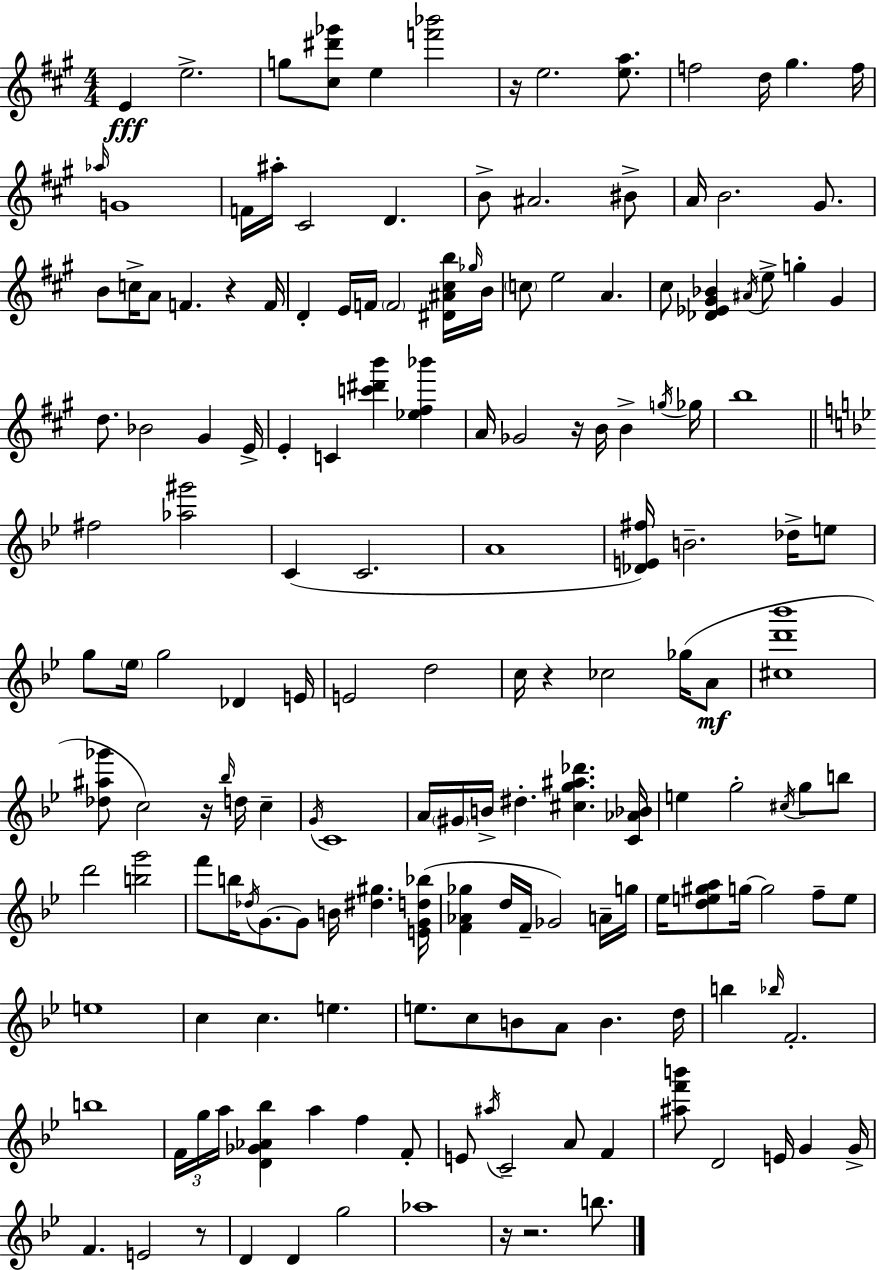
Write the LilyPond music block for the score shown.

{
  \clef treble
  \numericTimeSignature
  \time 4/4
  \key a \major
  e'4\fff e''2.-> | g''8 <cis'' dis''' ges'''>8 e''4 <f''' bes'''>2 | r16 e''2. <e'' a''>8. | f''2 d''16 gis''4. f''16 | \break \grace { aes''16 } g'1 | f'16 ais''16-. cis'2 d'4. | b'8-> ais'2. bis'8-> | a'16 b'2. gis'8. | \break b'8 c''16-> a'8 f'4. r4 f'16 | d'4-. e'16 f'16 \parenthesize f'2 <dis' ais' cis'' b''>16 \grace { ges''16 } b'16 | \parenthesize c''8 e''2 a'4. | cis''8 <des' ees' gis' bes'>4 \acciaccatura { ais'16 } e''8-> g''4-. gis'4 | \break d''8. bes'2 gis'4 e'16-> | e'4-. c'4 <c''' dis''' b'''>4 <ees'' fis'' bes'''>4 | a'16 ges'2 r16 b'16 b'4-> \acciaccatura { g''16 } ges''16 | b''1 | \break \bar "||" \break \key bes \major fis''2 <aes'' gis'''>2 | c'4( c'2. | a'1 | <des' e' fis''>16) b'2.-- des''16-> e''8 | \break g''8 \parenthesize ees''16 g''2 des'4 e'16 | e'2 d''2 | c''16 r4 ces''2 ges''16( a'8\mf | <cis'' d''' bes'''>1 | \break <des'' ais'' ges'''>8 c''2) r16 \grace { bes''16 } d''16 c''4-- | \acciaccatura { g'16 } c'1 | a'16 \parenthesize gis'16 b'16-> dis''4.-. <cis'' g'' ais'' des'''>4. <c' aes' bes'>16 | e''4 g''2-. \acciaccatura { cis''16 } g''8 b''8 | \break d'''2 <b'' g'''>2 | f'''8 b''16 \acciaccatura { des''16 } g'8.~ g'8 b'16 <dis'' gis''>4. <e' g' d'' bes''>16( | <f' aes' ges''>4 d''16 f'16-- ges'2) a'16-- g''16 | ees''16 <d'' e'' gis'' a''>8 g''16~ g''2 f''8-- e''8 | \break e''1 | c''4 c''4. e''4. | e''8. c''8 b'8 a'8 b'4. d''16 | b''4 \grace { bes''16 } f'2.-. | \break b''1 | \tuplet 3/2 { f'16 g''16 a''16 } <d' ges' aes' bes''>4 a''4 f''4 f'8-. | e'8 \acciaccatura { ais''16 } c'2-- a'8 f'4 | <ais'' f''' b'''>8 d'2 e'16 g'4 g'16-> | \break f'4. e'2 r8 | d'4 d'4 g''2 | aes''1 | r16 r2. b''8. | \break \bar "|."
}